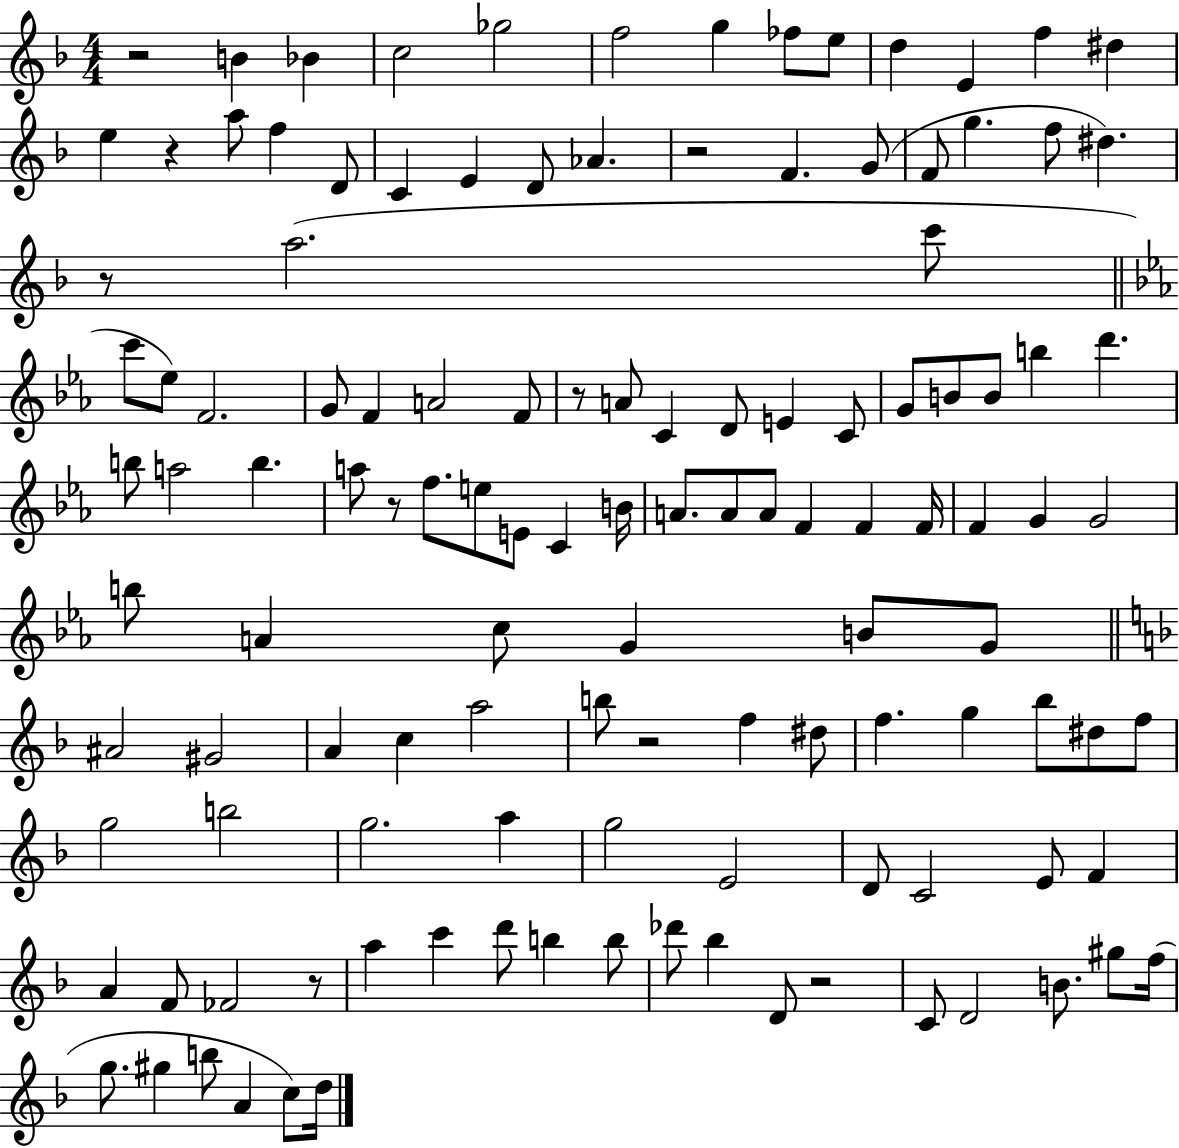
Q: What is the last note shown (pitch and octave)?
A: D5